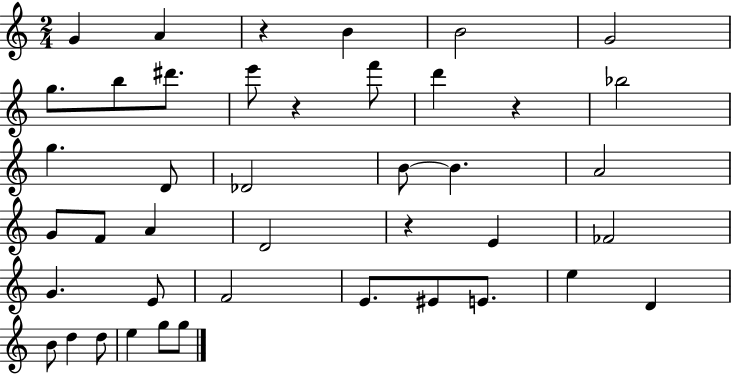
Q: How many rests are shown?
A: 4